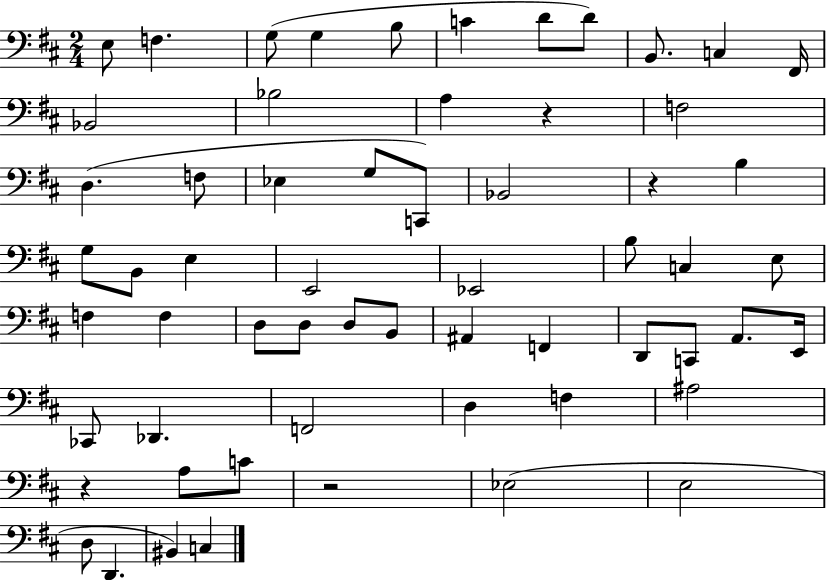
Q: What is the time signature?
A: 2/4